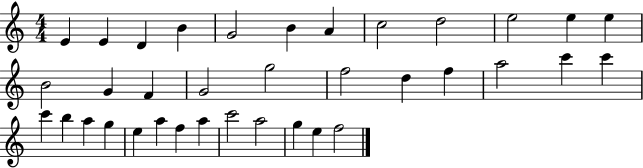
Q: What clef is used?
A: treble